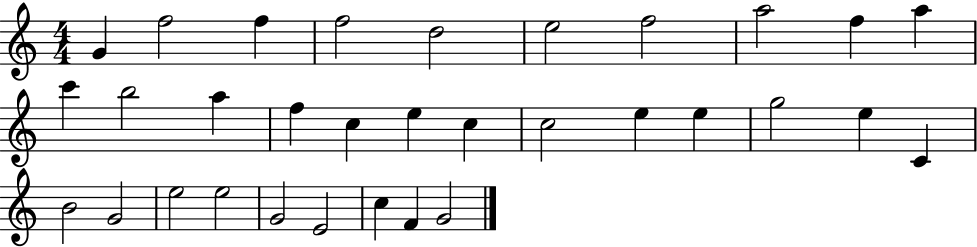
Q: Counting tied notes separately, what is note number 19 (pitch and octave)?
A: E5